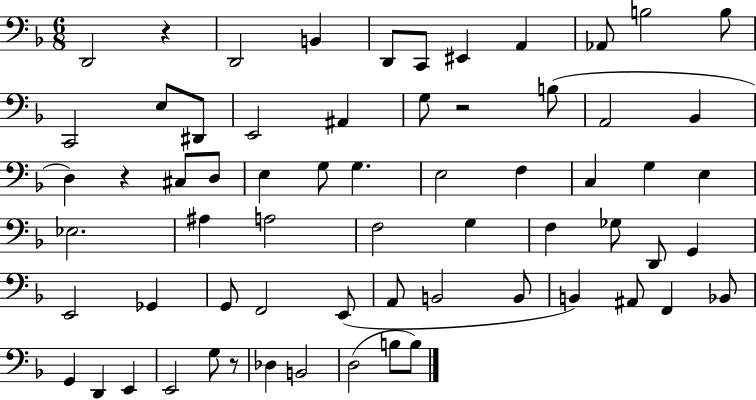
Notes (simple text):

D2/h R/q D2/h B2/q D2/e C2/e E#2/q A2/q Ab2/e B3/h B3/e C2/h E3/e D#2/e E2/h A#2/q G3/e R/h B3/e A2/h Bb2/q D3/q R/q C#3/e D3/e E3/q G3/e G3/q. E3/h F3/q C3/q G3/q E3/q Eb3/h. A#3/q A3/h F3/h G3/q F3/q Gb3/e D2/e G2/q E2/h Gb2/q G2/e F2/h E2/e A2/e B2/h B2/e B2/q A#2/e F2/q Bb2/e G2/q D2/q E2/q E2/h G3/e R/e Db3/q B2/h D3/h B3/e B3/e